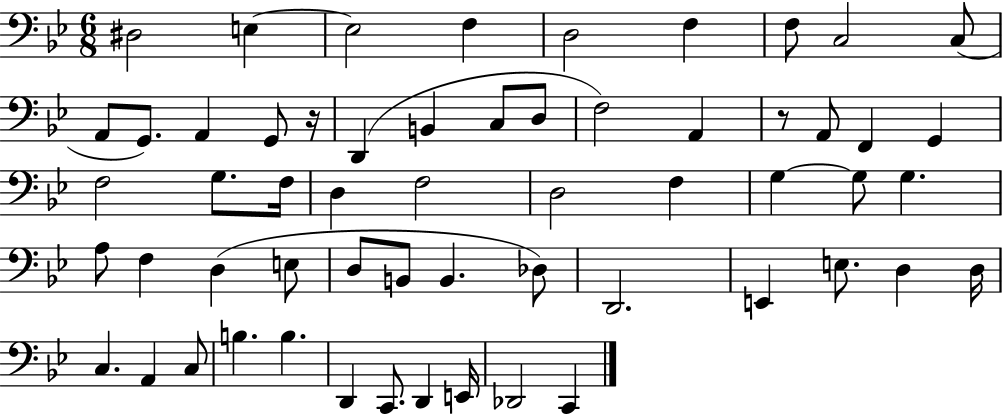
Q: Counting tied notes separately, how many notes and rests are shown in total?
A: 58